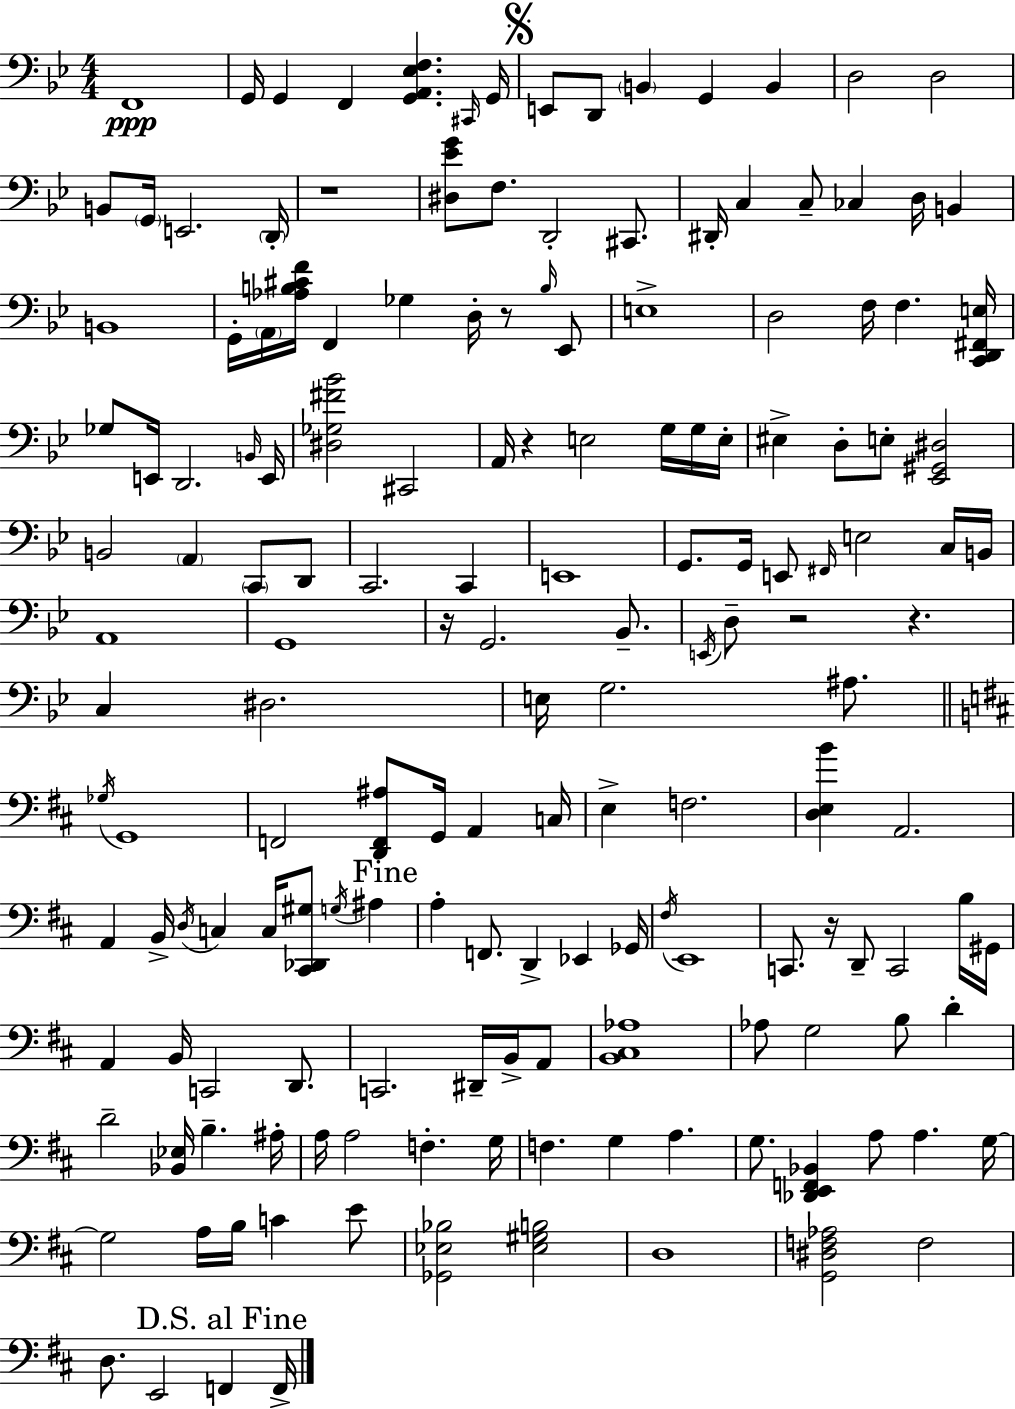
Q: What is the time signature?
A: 4/4